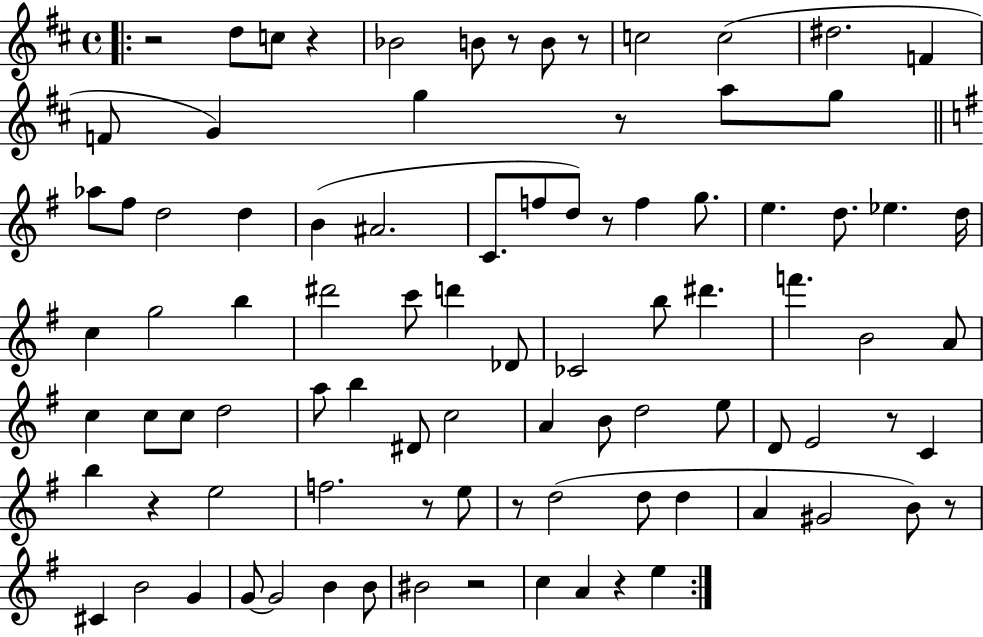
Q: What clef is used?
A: treble